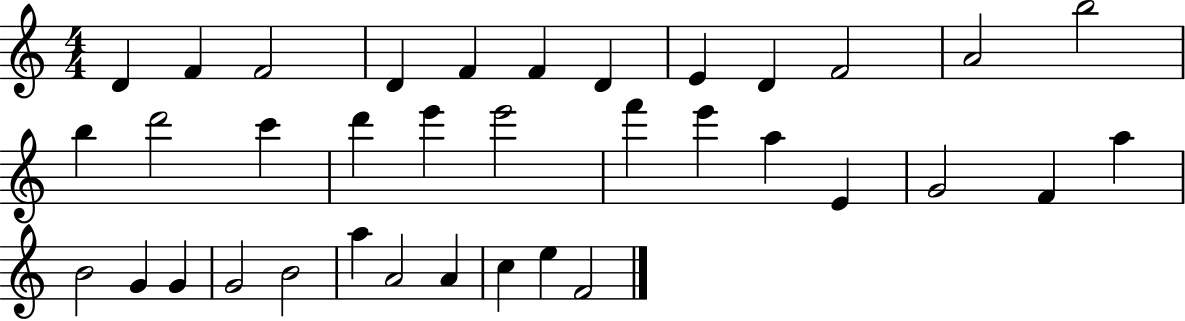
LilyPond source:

{
  \clef treble
  \numericTimeSignature
  \time 4/4
  \key c \major
  d'4 f'4 f'2 | d'4 f'4 f'4 d'4 | e'4 d'4 f'2 | a'2 b''2 | \break b''4 d'''2 c'''4 | d'''4 e'''4 e'''2 | f'''4 e'''4 a''4 e'4 | g'2 f'4 a''4 | \break b'2 g'4 g'4 | g'2 b'2 | a''4 a'2 a'4 | c''4 e''4 f'2 | \break \bar "|."
}